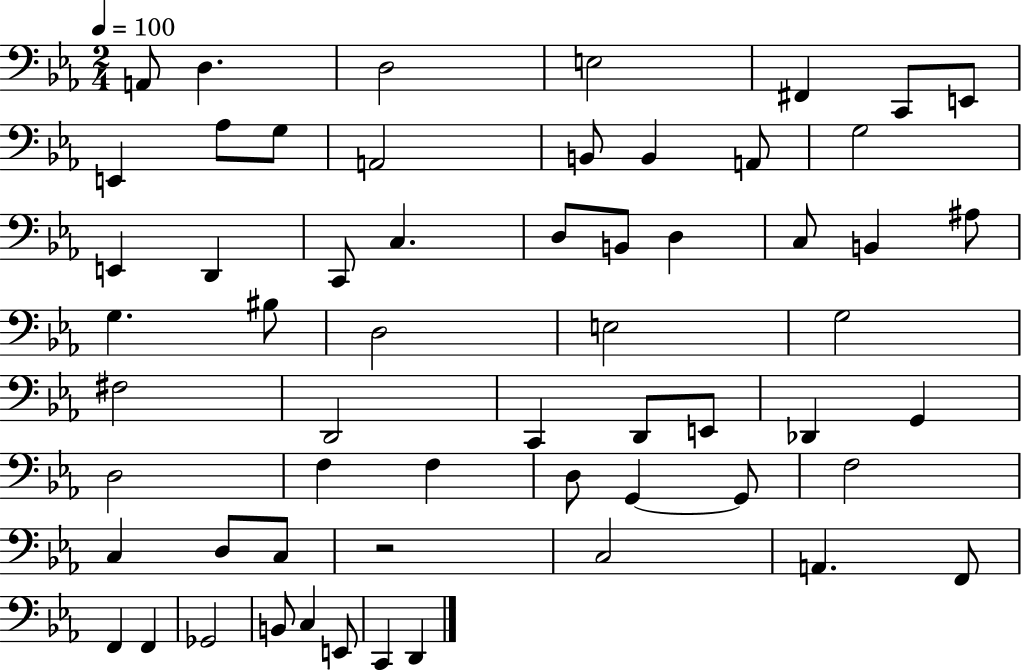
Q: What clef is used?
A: bass